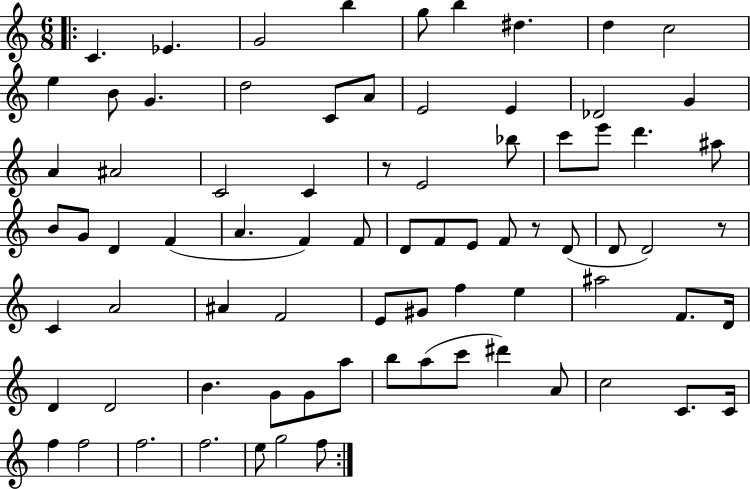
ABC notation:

X:1
T:
M:6/8
L:1/8
K:C
|: C3 _E3 | G4 b2 | g b2 ^d3 | d2 c4 |
e2 B G3 | d4 C A | E4 E2 | _D4 G2 |
A2 ^A4 | C4 C2 | z E4 _b | c' e' d'3 ^a |
B G D2 (F2 | A3 F2) F | D F E F z (D | D D4) z |
C2 A4 | ^A2 F4 | E ^G f2 e2 | ^a4 F3/2 D/2 |
D2 D4 | B3 G G a | b (a c' ^d'2) A | c4 C3/2 C/2 |
f2 f4 | f6 | f6 | e g4 f :|